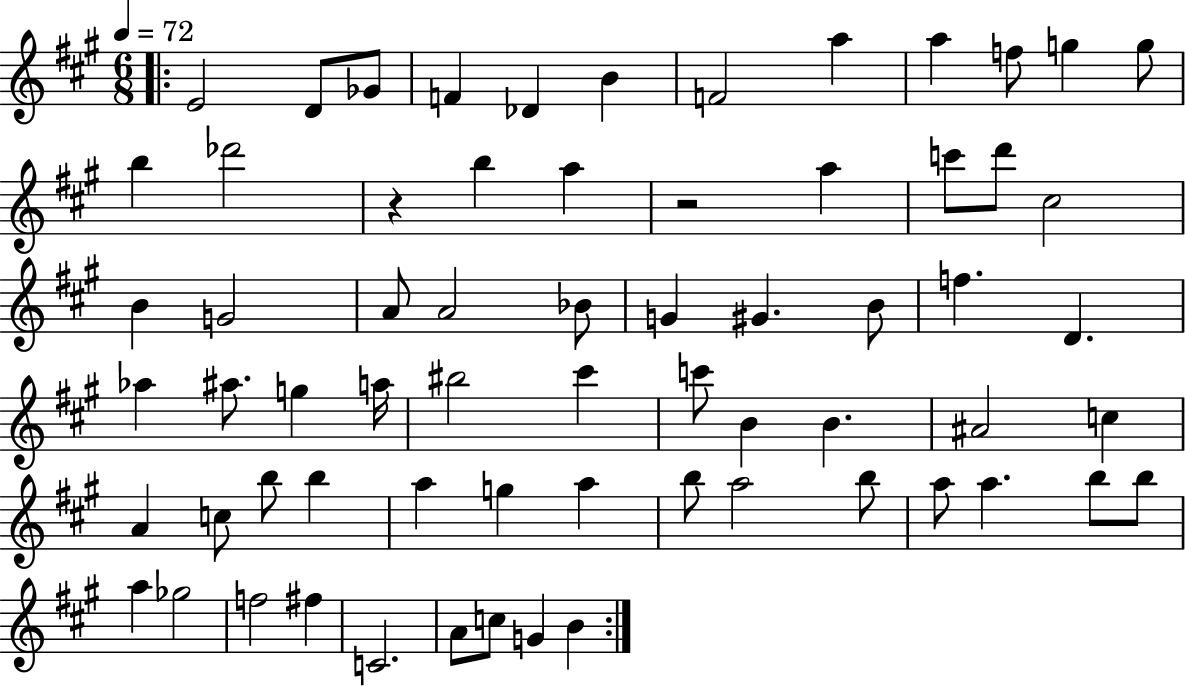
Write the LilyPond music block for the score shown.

{
  \clef treble
  \numericTimeSignature
  \time 6/8
  \key a \major
  \tempo 4 = 72
  \repeat volta 2 { \bar ".|:" e'2 d'8 ges'8 | f'4 des'4 b'4 | f'2 a''4 | a''4 f''8 g''4 g''8 | \break b''4 des'''2 | r4 b''4 a''4 | r2 a''4 | c'''8 d'''8 cis''2 | \break b'4 g'2 | a'8 a'2 bes'8 | g'4 gis'4. b'8 | f''4. d'4. | \break aes''4 ais''8. g''4 a''16 | bis''2 cis'''4 | c'''8 b'4 b'4. | ais'2 c''4 | \break a'4 c''8 b''8 b''4 | a''4 g''4 a''4 | b''8 a''2 b''8 | a''8 a''4. b''8 b''8 | \break a''4 ges''2 | f''2 fis''4 | c'2. | a'8 c''8 g'4 b'4 | \break }
}